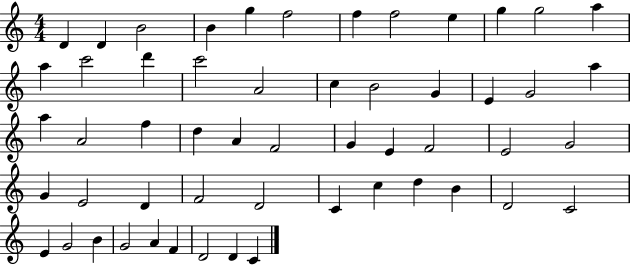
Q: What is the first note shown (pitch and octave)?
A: D4